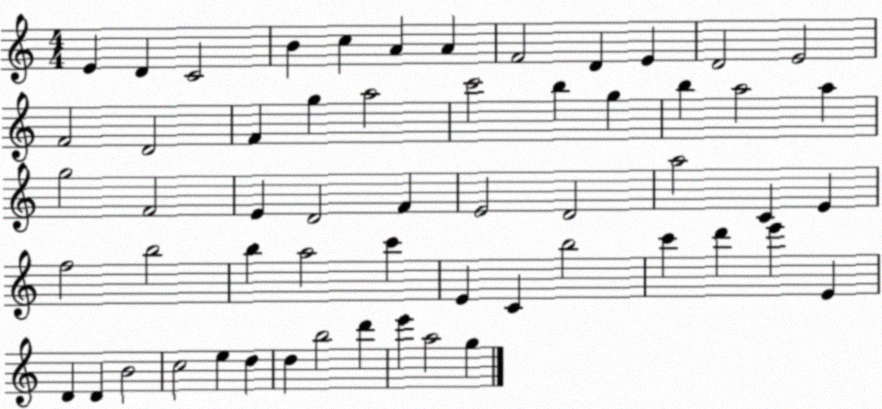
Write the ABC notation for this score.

X:1
T:
M:4/4
L:1/8
K:C
E2 D2 C4 | B2 c2 A2 A2 | F4 D2 E2 | D4 E4 |
F4 D4 | F2 g2 a4 | c'4 b2 g2 | b2 a4 a2 |
g4 F4 | E2 D4 F2 | E4 D4 | a4 C2 E2 |
f4 b4 | b2 a4 c'2 | E2 C2 b4 | c'2 d'2 e'2 E2 |
D2 D2 B4 | c4 e2 d2 | d2 b4 d'2 | e'2 a4 g2 |]